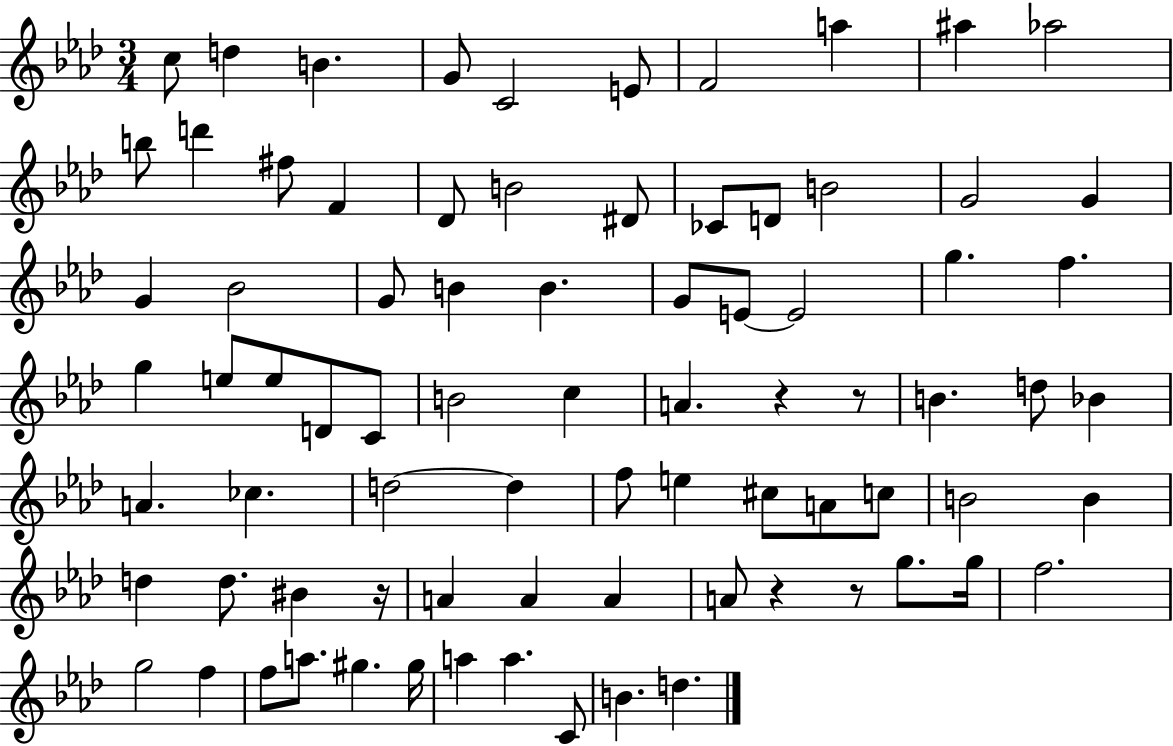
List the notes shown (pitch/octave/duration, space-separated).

C5/e D5/q B4/q. G4/e C4/h E4/e F4/h A5/q A#5/q Ab5/h B5/e D6/q F#5/e F4/q Db4/e B4/h D#4/e Cb4/e D4/e B4/h G4/h G4/q G4/q Bb4/h G4/e B4/q B4/q. G4/e E4/e E4/h G5/q. F5/q. G5/q E5/e E5/e D4/e C4/e B4/h C5/q A4/q. R/q R/e B4/q. D5/e Bb4/q A4/q. Cb5/q. D5/h D5/q F5/e E5/q C#5/e A4/e C5/e B4/h B4/q D5/q D5/e. B#4/q R/s A4/q A4/q A4/q A4/e R/q R/e G5/e. G5/s F5/h. G5/h F5/q F5/e A5/e. G#5/q. G#5/s A5/q A5/q. C4/e B4/q. D5/q.